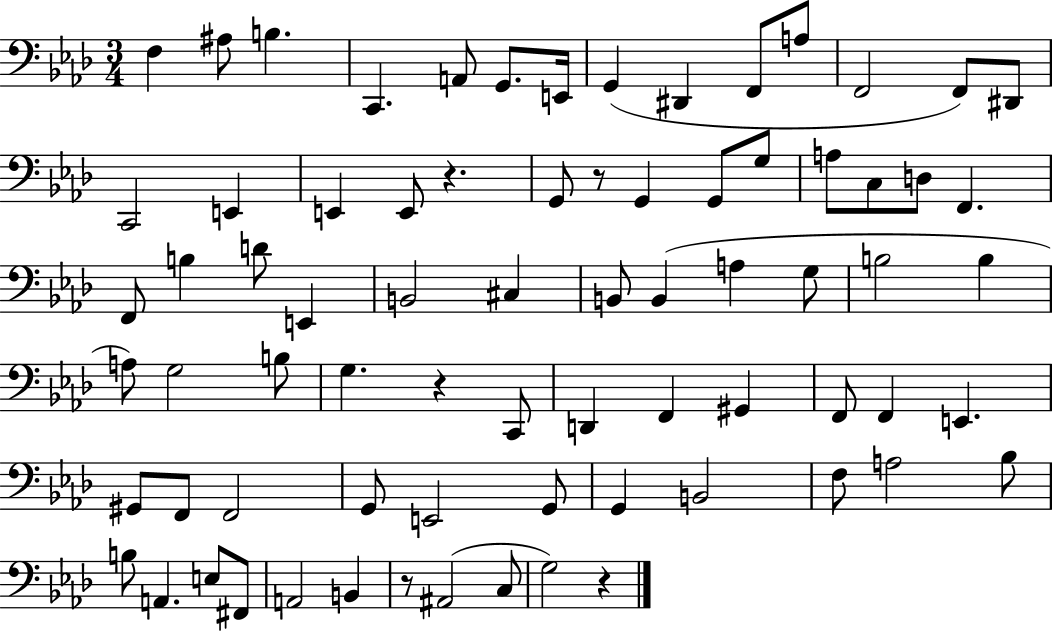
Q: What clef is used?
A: bass